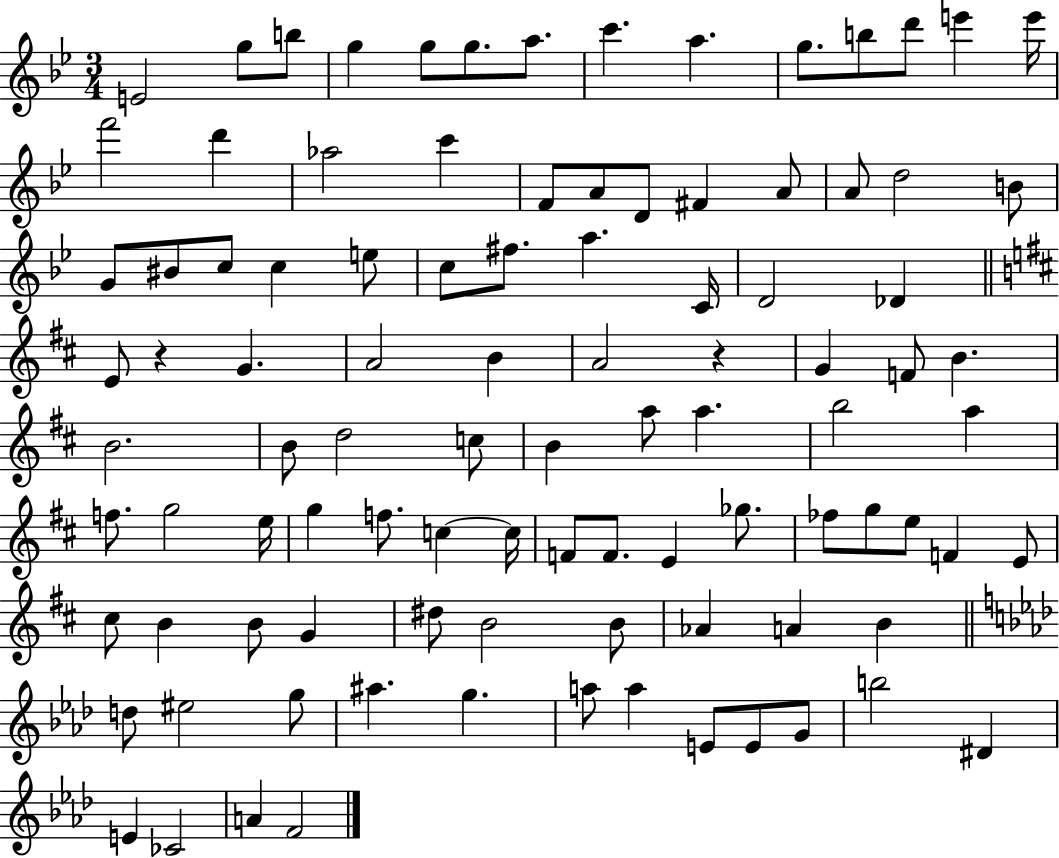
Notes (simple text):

E4/h G5/e B5/e G5/q G5/e G5/e. A5/e. C6/q. A5/q. G5/e. B5/e D6/e E6/q E6/s F6/h D6/q Ab5/h C6/q F4/e A4/e D4/e F#4/q A4/e A4/e D5/h B4/e G4/e B#4/e C5/e C5/q E5/e C5/e F#5/e. A5/q. C4/s D4/h Db4/q E4/e R/q G4/q. A4/h B4/q A4/h R/q G4/q F4/e B4/q. B4/h. B4/e D5/h C5/e B4/q A5/e A5/q. B5/h A5/q F5/e. G5/h E5/s G5/q F5/e. C5/q C5/s F4/e F4/e. E4/q Gb5/e. Fb5/e G5/e E5/e F4/q E4/e C#5/e B4/q B4/e G4/q D#5/e B4/h B4/e Ab4/q A4/q B4/q D5/e E#5/h G5/e A#5/q. G5/q. A5/e A5/q E4/e E4/e G4/e B5/h D#4/q E4/q Cb4/h A4/q F4/h